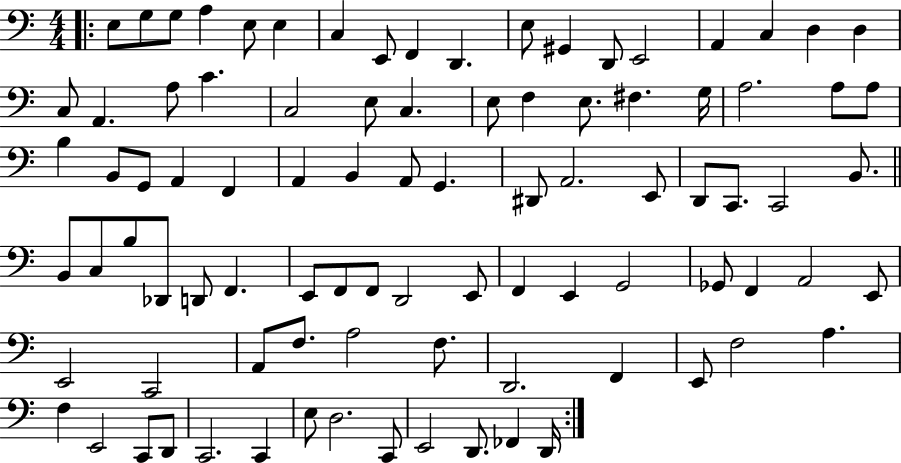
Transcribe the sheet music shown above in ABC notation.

X:1
T:
M:4/4
L:1/8
K:C clef=bass
|: E, G, G, A,2 E, E,2 | C,2 E,, F,,2 D,,3 | E, ^G,,2 D,, E,,4 | A,,2 C,2 D,2 D,2 |
C, A,,3 A, C3 | C,4 E, C,3 | E, F,2 E,3/2 ^F,3 G,/2 | A,6 A, A, |
B,2 B,, G,, A,,2 F,,2 | A,,2 B,,2 A,, G,,3 | ^D,, A,,6 E,, | D,, C,,3/2 C,,4 B,,3/2 ||
K:C clef=bass
B,, C, B, _D,, =D,, F,,3 | E,, F,, F,, D,,4 E,, | F,,2 E,,2 G,,4 | _G,, F,,2 A,,4 E,, |
E,,4 C,,4 | A,, F,3/2 A,4 F,3/2 | D,,6 F,,2 | E,, F,4 A,3 |
F,2 E,,4 C,, D,, | C,,6 C,,2 | E, D,6 C,, | E,,4 D,,3/2 _F,,2 D,,/2 :|